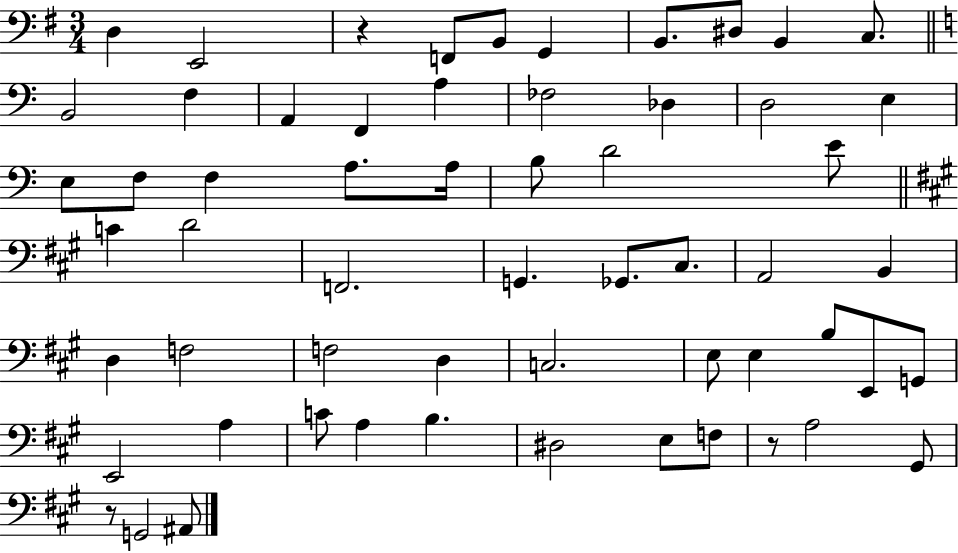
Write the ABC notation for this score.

X:1
T:
M:3/4
L:1/8
K:G clef=bass
D,2 E,,4 | z2 =F,, B,, G,,2 | B,,3/2 ^D, B,,2 C,3/2 ||
K:C clef=bass
B,,4 F,2 | A,,2 F,,2 A,2 | _F,4 _D,2 | D,4 E,2 |
E, F, F,2 A,3/2 A,/2 | B, D4 E ||
K:A clef=bass
=C2 D4 | =F,,6 | =G,,3 _G,,3/2 C,3/2 | A,,4 B,,2 |
D,2 =F,4 | =F,4 D,2 | =C,6 | E, E,2 B, E,, =G,, |
E,,4 A,2 | =C A,2 B,3 | ^D,4 E, =F, | z A,4 G,, |
z =G,,4 ^A,, |]